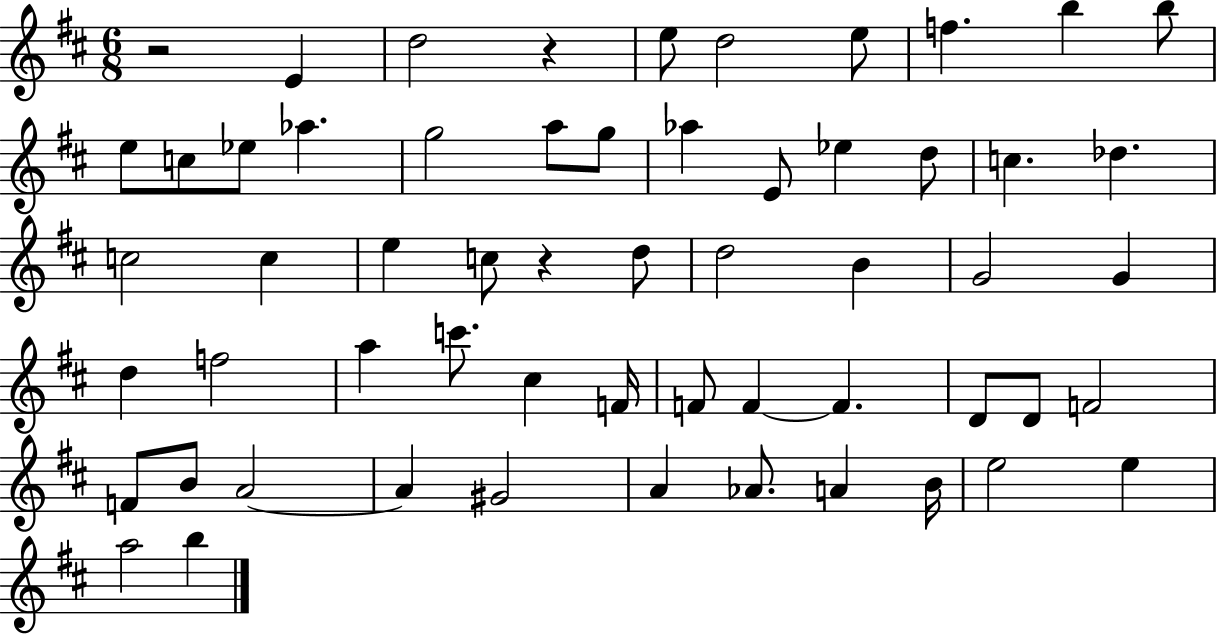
{
  \clef treble
  \numericTimeSignature
  \time 6/8
  \key d \major
  r2 e'4 | d''2 r4 | e''8 d''2 e''8 | f''4. b''4 b''8 | \break e''8 c''8 ees''8 aes''4. | g''2 a''8 g''8 | aes''4 e'8 ees''4 d''8 | c''4. des''4. | \break c''2 c''4 | e''4 c''8 r4 d''8 | d''2 b'4 | g'2 g'4 | \break d''4 f''2 | a''4 c'''8. cis''4 f'16 | f'8 f'4~ f'4. | d'8 d'8 f'2 | \break f'8 b'8 a'2~ | a'4 gis'2 | a'4 aes'8. a'4 b'16 | e''2 e''4 | \break a''2 b''4 | \bar "|."
}